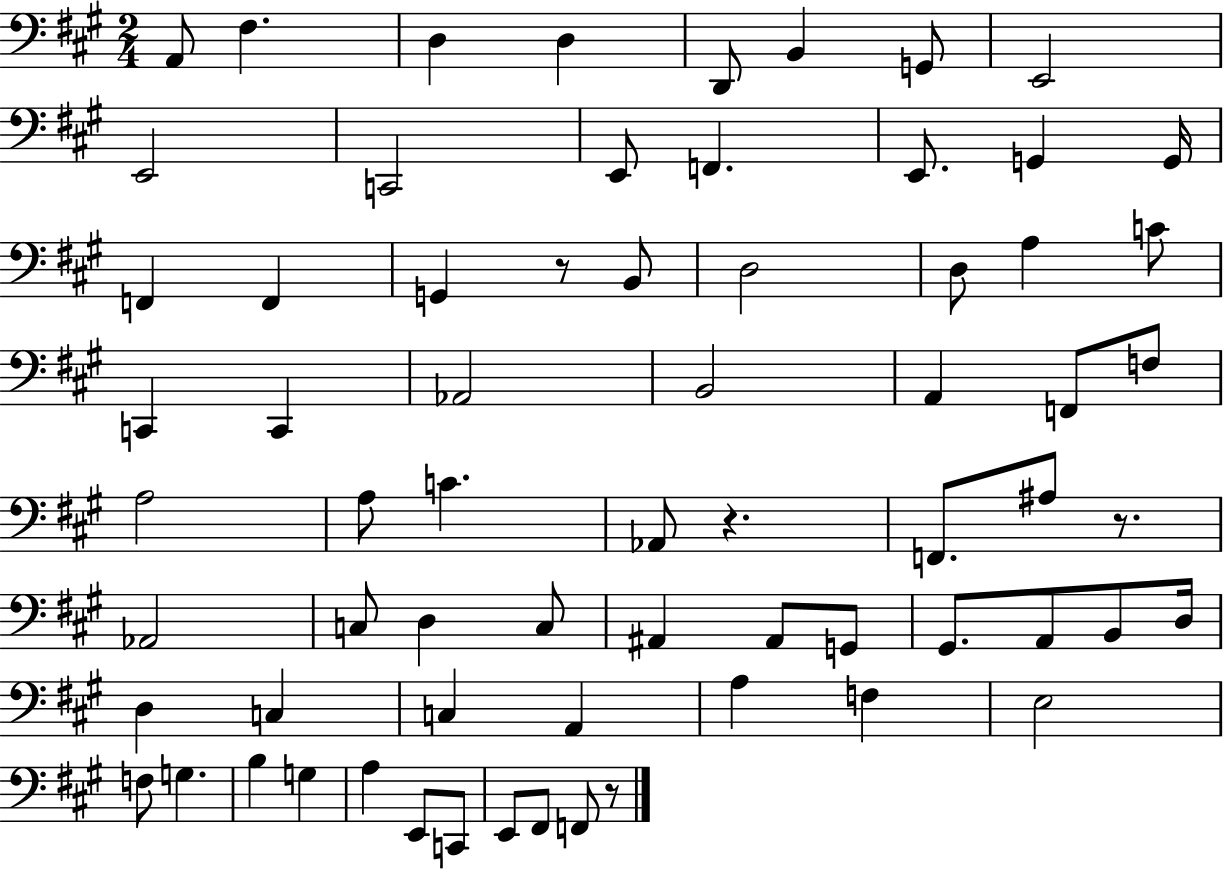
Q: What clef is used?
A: bass